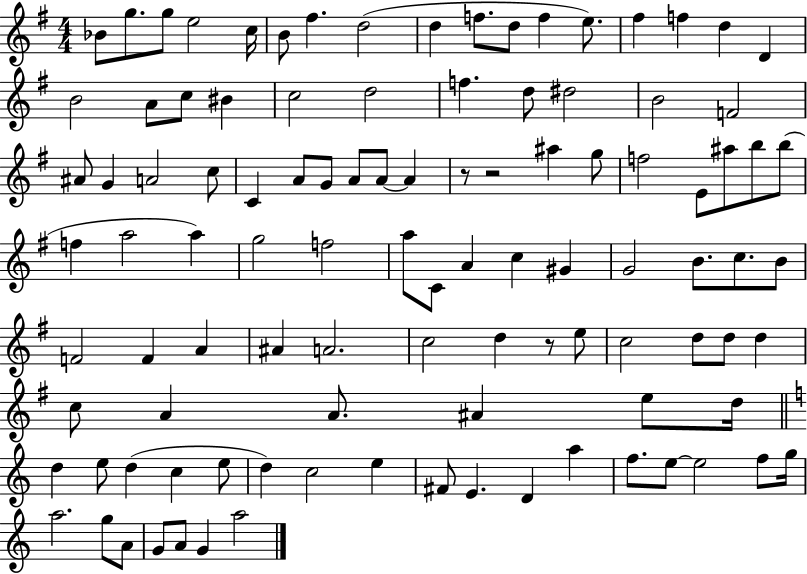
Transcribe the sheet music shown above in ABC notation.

X:1
T:
M:4/4
L:1/8
K:G
_B g3/2 g e4 c/2 | B f3 (d4 | d2 =f3/2 d =f2 e3/2) | f2 =f2 d2 D2 |
B4 A c ^B2 | c4 d4 | =f3 d ^d4 | B4 =F4 |
^A G2 =A4 c | C2 A G A A- A2 | z z4 ^a2 g | =f4 E ^a b (b |
=f2 a4 a2) | g4 =f4 | a C A2 c2 ^G2 | G4 B3/2 c3/2 B |
=F4 =F2 A2 | ^A2 =A6 | c4 d2 z e | c4 d d d2 |
c A2 A3/2 ^A2 e d/2 ||
K:Am
d2 e (d2 c2 e | d2) c4 e2 | ^F E3 D2 a2 | f3/2 e- e4 f g/2 |
a6 g A | G A G2 a4 |]